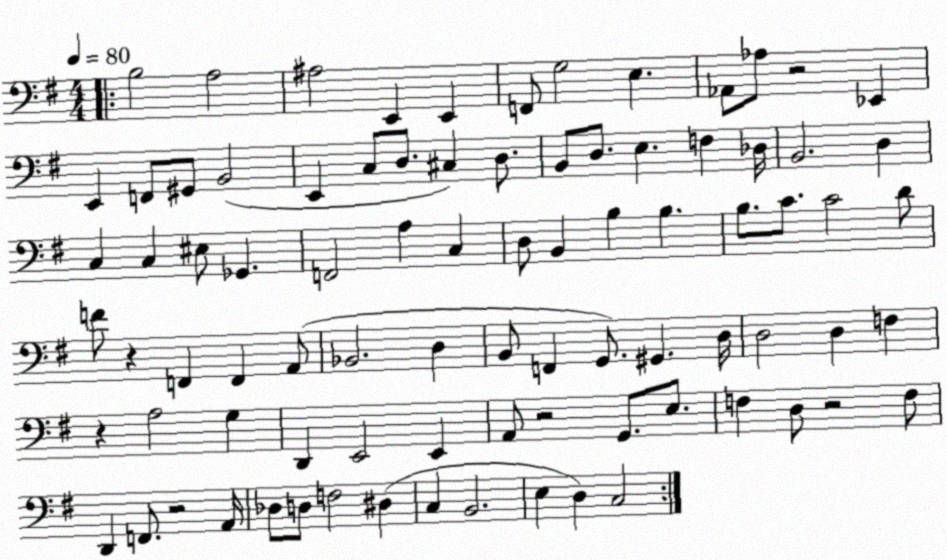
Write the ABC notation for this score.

X:1
T:
M:4/4
L:1/8
Q:1/4=80
K:G clef=bass
|: B,4 A,4 | ^A,4 E,,2 E,,2 | =F,, G,4 E,3 | _A,, _A, z4 _E,,2 |
E,,2 =F,, ^G,, (B,,4 | E,,2 C, D,3/2 ^C,2) D,3/2 | B,, D,3/2 E,3 =F,2 _D,/2 | B,,6 D,2 |
C,2 C,2 ^E, _G,,3 | =F,,4 A,2 C,2 | D, B,,2 B,2 B,3 | B,3/2 C3/2 C4 D |
=F z2 =F,,2 =F,,2 (A,, | _B,,6 D,2 | B,, =F,,2 G,,3/2) ^G,,3 D,/2 | D,4 D,2 =F,2 |
z2 A,4 G,2 | D,,2 E,,4 E,,2 | A,, z4 G,,3/2 E,3/2 | =F,2 D, z4 =F, |
D,,2 =F,,3/2 z4 A,,/2 | _D, =D, =F,4 (^D,2 | C,2 B,,6 | E,2 D,2) C,4 :|